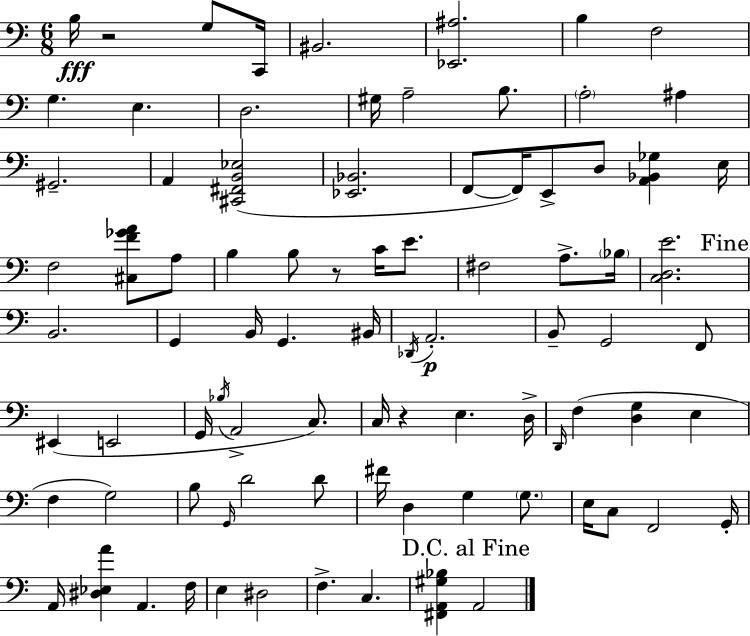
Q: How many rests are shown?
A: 3